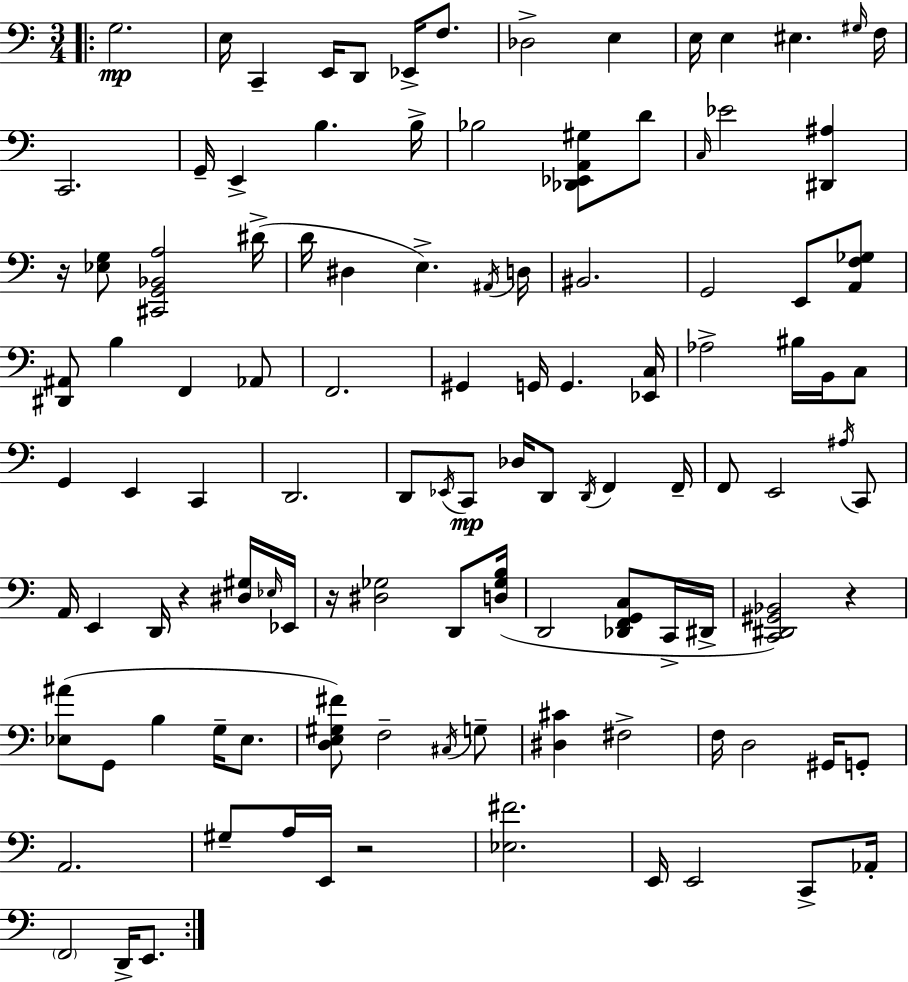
{
  \clef bass
  \numericTimeSignature
  \time 3/4
  \key a \minor
  \repeat volta 2 { \bar ".|:" g2.\mp | e16 c,4-- e,16 d,8 ees,16-> f8. | des2-> e4 | e16 e4 eis4. \grace { gis16 } f16 | \break c,2. | g,16-- e,4-> b4. b16-> | bes2 <des, ees, a, gis>8 d'8 | \grace { c16 } ees'2 <dis, ais>4 | \break r16 <ees g>8 <cis, g, bes, a>2 dis'16->( | d'16 dis4 e4.->) \acciaccatura { ais,16 } d16 | bis,2. | g,2 e,8 <a, f ges>8 | \break <dis, ais,>8 b4 f,4 aes,8 | f,2. | gis,4 g,16 g,4. <ees, c>16 | aes2-> bis16 b,16 c8 | \break g,4 e,4 c,4 | d,2. | d,8 \acciaccatura { ees,16 }\mp c,8 des16 d,8 \acciaccatura { d,16 } f,4 f,16-- | f,8 e,2 \acciaccatura { ais16 } c,8 | \break a,16 e,4 d,16 r4 <dis gis>16 \grace { ees16 } ees,16 | r16 <dis ges>2 d,8 <d ges b>16( | d,2 <des, f, g, c>8 c,16-> dis,16-> | <c, dis, gis, bes,>2) r4 | \break <ees ais'>8( g,8 b4 g16-- ees8. | <d e gis fis'>8) f2-- \acciaccatura { cis16 } g8-- | <dis cis'>4 fis2-> | f16 d2 gis,16 g,8-. | \break a,2. | gis8-- a16 e,16 r2 | <ees fis'>2. | e,16 e,2 c,8-> aes,16-. | \break \parenthesize f,2 d,16-> e,8. | }
}